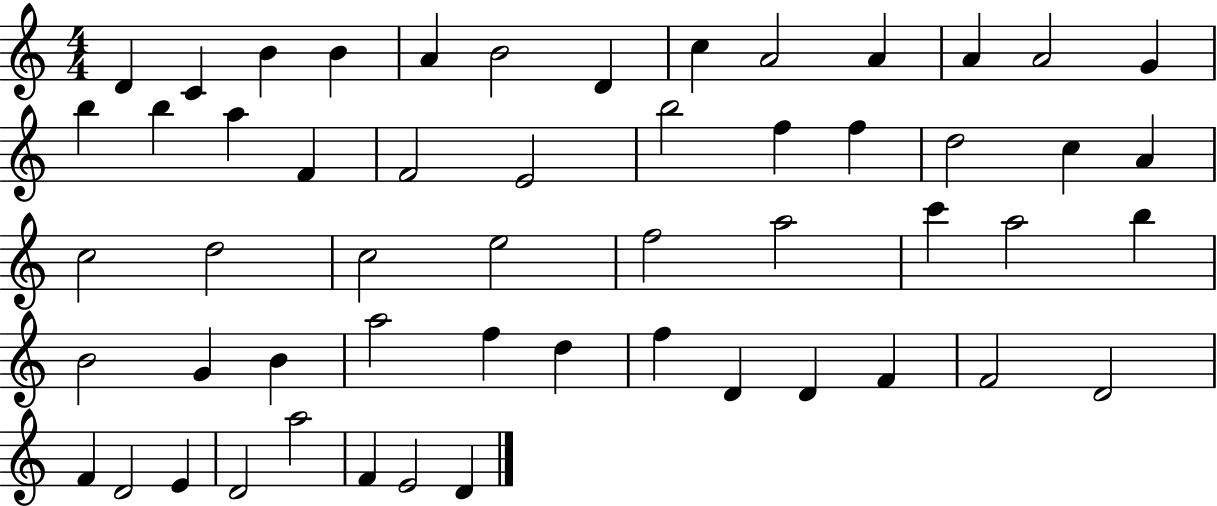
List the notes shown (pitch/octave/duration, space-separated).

D4/q C4/q B4/q B4/q A4/q B4/h D4/q C5/q A4/h A4/q A4/q A4/h G4/q B5/q B5/q A5/q F4/q F4/h E4/h B5/h F5/q F5/q D5/h C5/q A4/q C5/h D5/h C5/h E5/h F5/h A5/h C6/q A5/h B5/q B4/h G4/q B4/q A5/h F5/q D5/q F5/q D4/q D4/q F4/q F4/h D4/h F4/q D4/h E4/q D4/h A5/h F4/q E4/h D4/q